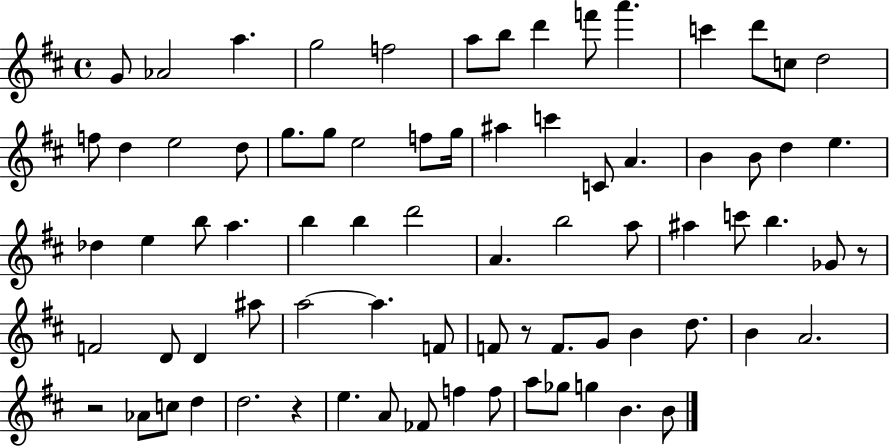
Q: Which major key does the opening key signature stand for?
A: D major